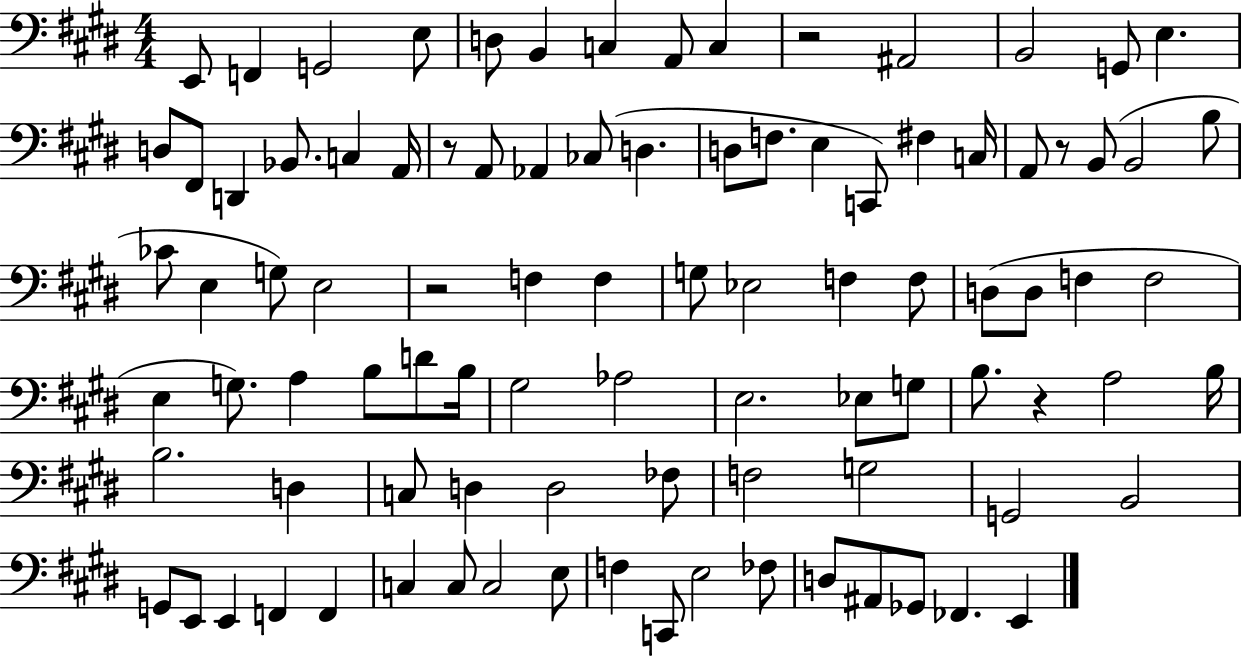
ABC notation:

X:1
T:
M:4/4
L:1/8
K:E clef=bass
E,, =F,,2 =G,,4 E, | =D, B,,2 =C,2 A,, =C,2 | z4 ^A,,4 | B,,4 =G,, E,3 |
=D, F,, =D,,2 _B,,3/2 =C,2 A,,/2 | z A,, _A,,2 (_C, =D,3 | =D, =F,3/2 E,2 =C,,) ^F,2 =C,/2 | A,, z (B,, B,,4 B, |
_C E,2 =G,) E,4 | z4 =F,2 =F,2 | =G, _E,4 =F,2 =F, | (=D, =D, =F,2 =F,4 |
E,2 =G,3/2) A,2 B, =D B,/2 | G,4 _A,4 | E,6 _E, =G, | B,3/2 z2 A,4 B,/2 |
B,6 =D,2 | =C, =D,2 =D,4 _F, | =F,4 =G,4 | =G,,4 B,,4 |
=G,, E,, E,,2 =F,,2 =F,,2 | =C,2 =C, =C,4 E, | =F,2 =C,, E,4 _F, | =D, ^A,, _G,, _F,,3 E,,2 |]